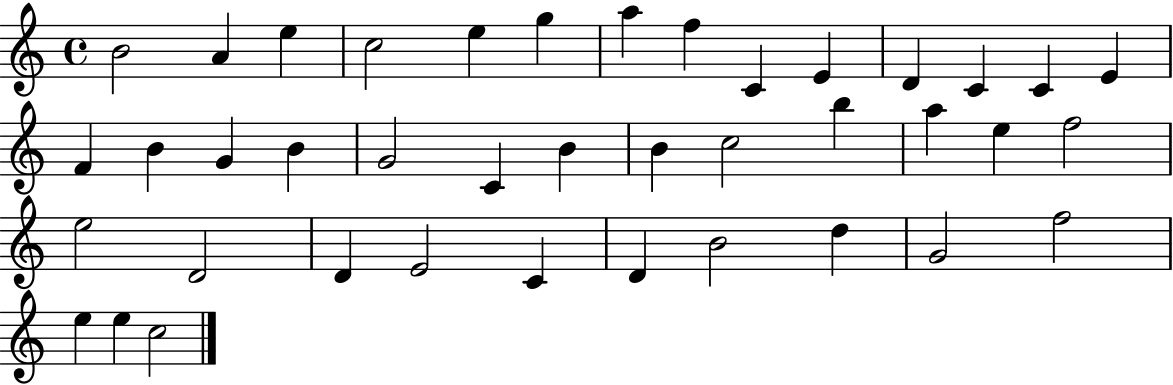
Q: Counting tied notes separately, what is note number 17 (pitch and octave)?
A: G4